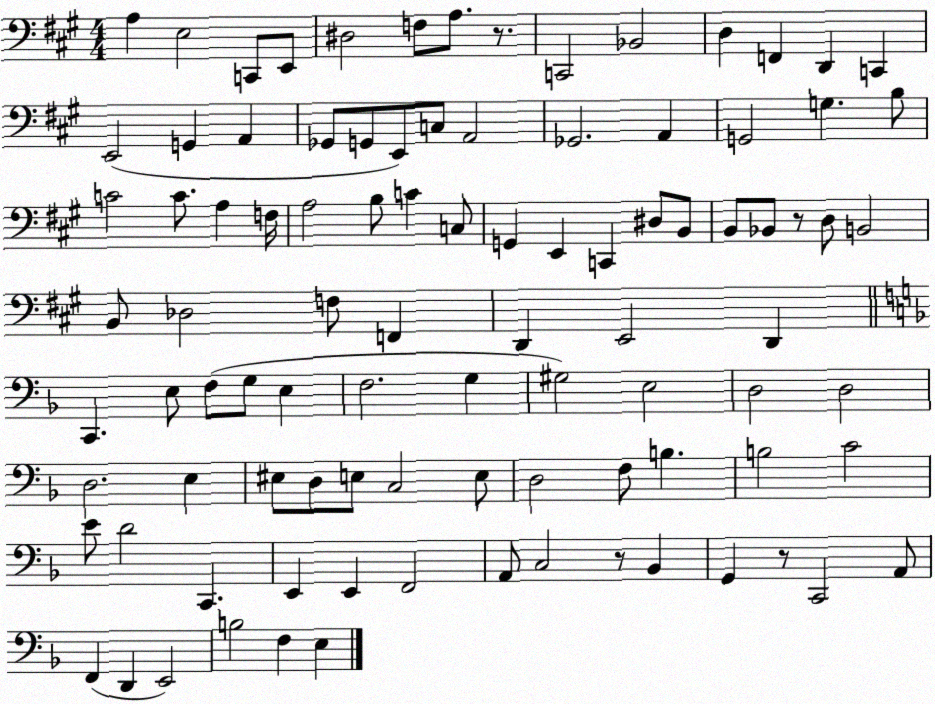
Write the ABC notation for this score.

X:1
T:
M:4/4
L:1/8
K:A clef=bass
A,2 E,4 =C,, E,, | ^D,4 =F, A,3/2 z3/2 | =C,,4 _B,,4 | D,2 =F,,2 D,,2 =C,,2 |
(E,,4 =G,,2 A,,2 | _G,, =G,, E,,) =C, A,,4 | _G,,6 A,,2 | =G,,4 =G,3 B, |
=C4 =C3/2 A,2 =F,/2 | A,4 B, =C2 =C, | =G,,2 E,,2 =C,,2 ^D, B,, | B,, _B,, z D, =B,,4 |
B,, _D,4 =F, =F,,2 | D,,2 E,,4 D,,2 ||
K:Dm clef=bass
C,,3 E, (F, G, E,2 | F,6 G,2 | ^G,4) E,4 | D,4 D,4 |
D,6 E,2 | ^E, D, =E, C,4 =E, | D,4 F, =B,3 | =B,4 C4 |
E D4 C,,3 | E,,2 E,,2 F,,4 | A,, C,4 z B,,2 | G,,2 z C,,4 A,, |
(F,,2 D,,2 E,,4) | =B,4 F,2 E,2 |]